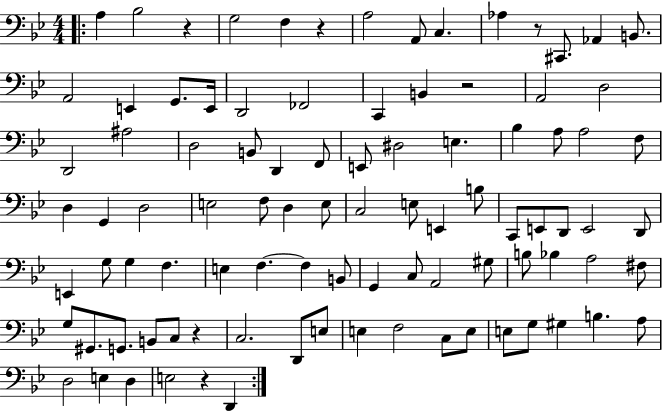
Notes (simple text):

A3/q Bb3/h R/q G3/h F3/q R/q A3/h A2/e C3/q. Ab3/q R/e C#2/e. Ab2/q B2/e. A2/h E2/q G2/e. E2/s D2/h Fb2/h C2/q B2/q R/h A2/h D3/h D2/h A#3/h D3/h B2/e D2/q F2/e E2/e D#3/h E3/q. Bb3/q A3/e A3/h F3/e D3/q G2/q D3/h E3/h F3/e D3/q E3/e C3/h E3/e E2/q B3/e C2/e E2/e D2/e E2/h D2/e E2/q G3/e G3/q F3/q. E3/q F3/q. F3/q B2/e G2/q C3/e A2/h G#3/e B3/e Bb3/q A3/h F#3/e G3/e G#2/e. G2/e. B2/e C3/e R/q C3/h. D2/e E3/e E3/q F3/h C3/e E3/e E3/e G3/e G#3/q B3/q. A3/e D3/h E3/q D3/q E3/h R/q D2/q